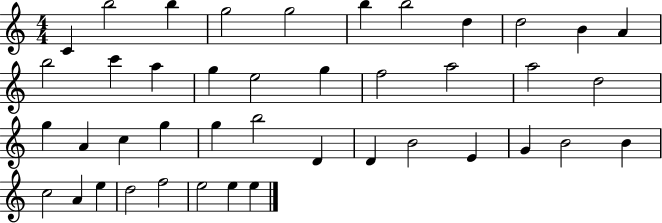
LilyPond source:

{
  \clef treble
  \numericTimeSignature
  \time 4/4
  \key c \major
  c'4 b''2 b''4 | g''2 g''2 | b''4 b''2 d''4 | d''2 b'4 a'4 | \break b''2 c'''4 a''4 | g''4 e''2 g''4 | f''2 a''2 | a''2 d''2 | \break g''4 a'4 c''4 g''4 | g''4 b''2 d'4 | d'4 b'2 e'4 | g'4 b'2 b'4 | \break c''2 a'4 e''4 | d''2 f''2 | e''2 e''4 e''4 | \bar "|."
}